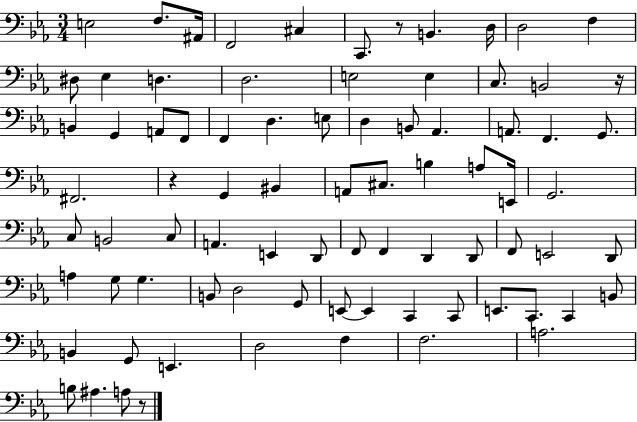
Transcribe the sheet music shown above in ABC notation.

X:1
T:
M:3/4
L:1/8
K:Eb clef=bass
=E,4 F,3/2 ^A,,/2 | F,,4 ^C,2 | C,,3/2 z =B,,3 D,/2 | D,4 F,2 |
^D, E,2 =D,3 | D,6 | =E,4 =E,2 | C,3/2 =B,,4 z/2 |
=B,,2 G,,2 =A,, F,, | F,,2 D,3 =E, | D,2 =B,, A,,3 | =A,,3/2 F,,3 G,,3/2 |
^F,,6 | z2 G,,2 ^B,,2 | =A,, ^C,3/2 =B,2 =A, =E,,/2 | G,,6 |
C, =B,,4 C, | =A,,3 =E,,2 D,, | F,, F,,2 D,,2 D,, | F,, =E,,4 D,, |
=A,2 G, G,3 | =B,, D,4 G,, | =E,,- =E,,2 C,,2 C,, | =E,,3/2 C,,3/2 C,,2 =B,, |
=B,,2 G,, =E,,3 | D,4 F,2 | F,6 | =A,6 |
=B, ^A,3 =A, z |]